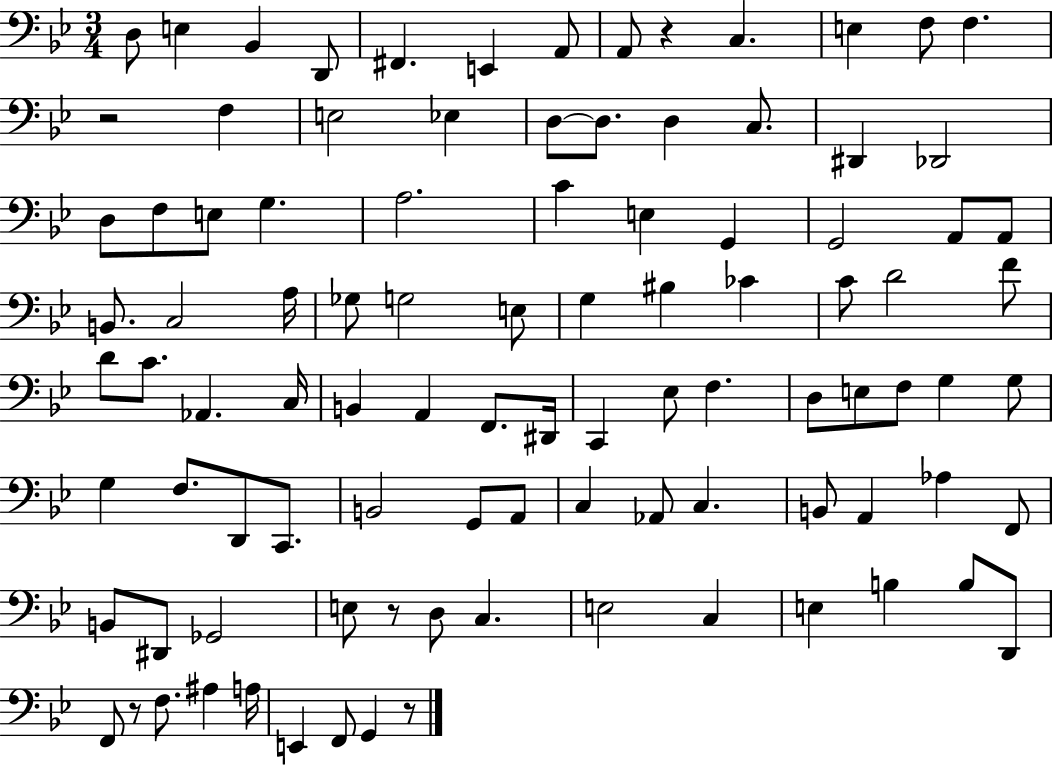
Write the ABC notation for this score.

X:1
T:
M:3/4
L:1/8
K:Bb clef=bass
D, =E,2 B,,2 D,, | ^F,,3 =E,,2 A,, | A,, z2 C,3 | =E,2 F, F,3 |
z4 F,2 | =E,4 _E,2 | D,- D,3/2 D,2 C,3/2 | ^D,,2 _D,,4 |
D, F, =E, G,3 | A,6 | C2 =E,2 G,,2 | G,,4 A,, A,, |
=B,,3/2 C,4 A,/2 | _G, =G,4 =E, | G,2 ^B,2 _C2 | C D4 F |
D C3/2 _A,,3 C,/2 | =B,,2 A,,2 F,,3/2 ^D,,/2 | C,,2 E, F,3 | D, =E, F, G,2 G, |
G,2 F,3/2 D,, C,,3/2 | =B,,4 G,, A,, | C,2 _A,, C,3 | =B,, A,,2 _A,2 F,, |
=B,, ^D,, _G,,4 | =E, z D, C,3 | =E,4 C,2 | =E,2 =B,2 =B, D,, |
F,, z F,3/2 ^A,2 =A,/2 | =E,,2 F,, G,,2 z |]